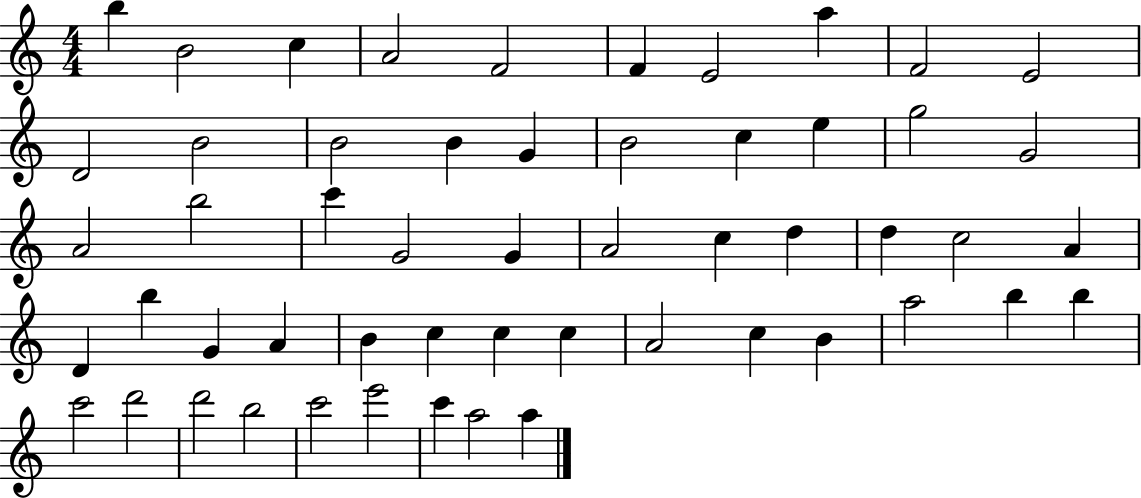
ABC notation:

X:1
T:
M:4/4
L:1/8
K:C
b2 B4 c2 | A4 F4 | F2 E4 a2 | F4 E4 |
D4 B4 | B4 B2 G2 | B4 c2 e2 | g4 G4 |
A4 b4 | c'2 G4 G2 | A4 c2 d2 | d2 c4 A2 |
D2 b2 G2 A2 | B2 c2 c2 c2 | A4 c2 B2 | a4 b2 b2 |
c'4 d'4 | d'4 b4 | c'4 e'4 | c'2 a4 a2 |]